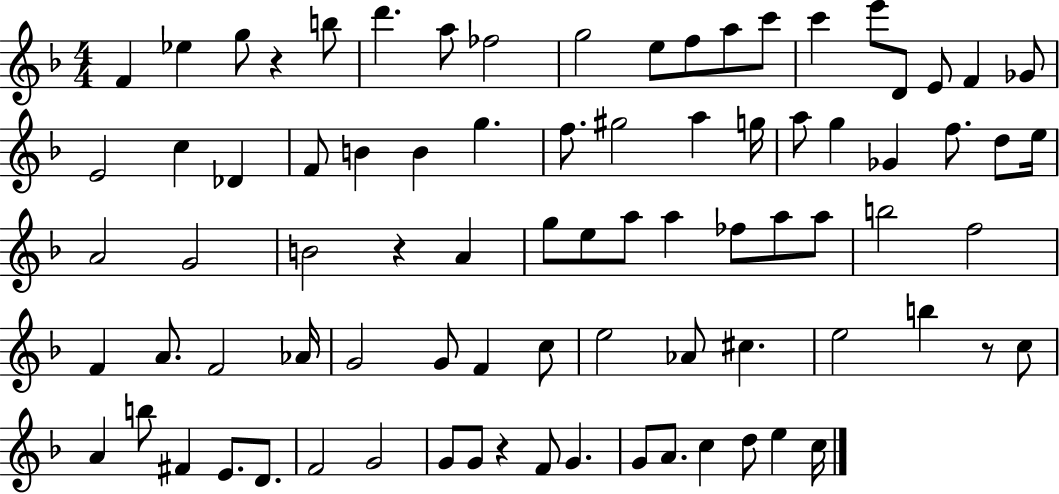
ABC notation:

X:1
T:
M:4/4
L:1/8
K:F
F2 _e2 g z2 =b | d'3 a _f4 | g4 e f a c' | c'2 e' D E F2 _G |
E4 c2 _D2 | F =B2 =B2 g3 | f3/2 ^g4 a2 =g/2 | a g2 _G2 f3/2 d e/2 |
A4 G4 | =B4 z2 A2 | g e a a2 _f a a | =b4 f4 |
F2 A3/2 F4 _A/2 | G4 G F2 c | e4 _A ^c3 | e4 =b2 z c |
A2 =b ^F2 E3/2 D3/2 | F4 G4 | G G z2 F G3 | G A3/2 c2 d e2 c/2 |]